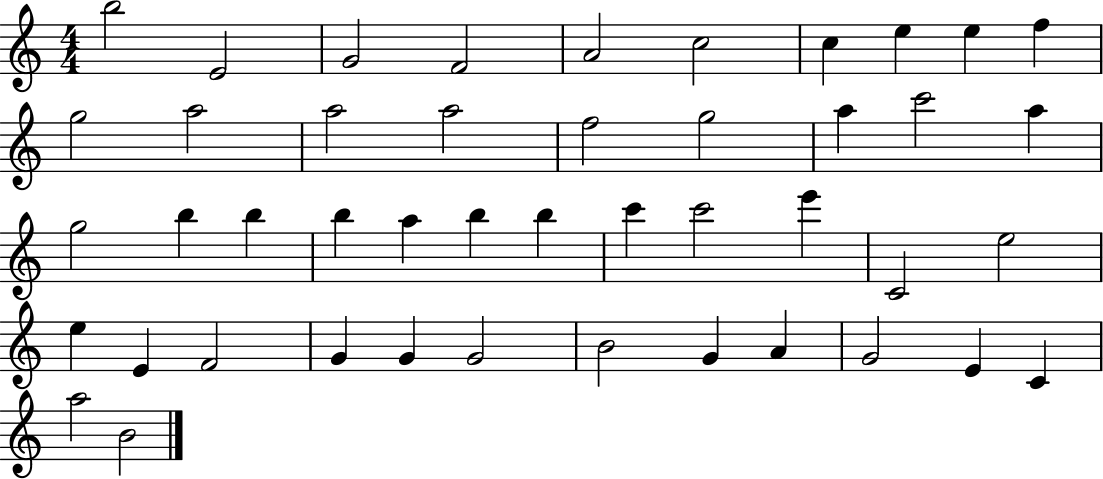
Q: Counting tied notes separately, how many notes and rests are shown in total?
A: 45